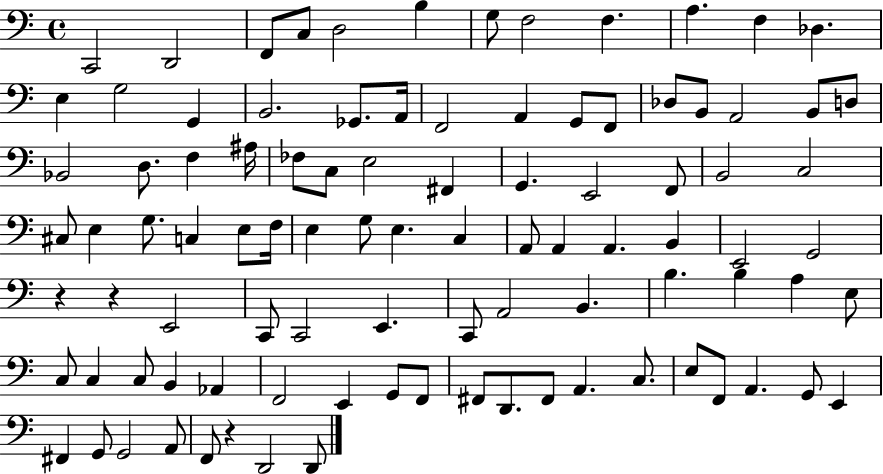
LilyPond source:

{
  \clef bass
  \time 4/4
  \defaultTimeSignature
  \key c \major
  c,2 d,2 | f,8 c8 d2 b4 | g8 f2 f4. | a4. f4 des4. | \break e4 g2 g,4 | b,2. ges,8. a,16 | f,2 a,4 g,8 f,8 | des8 b,8 a,2 b,8 d8 | \break bes,2 d8. f4 ais16 | fes8 c8 e2 fis,4 | g,4. e,2 f,8 | b,2 c2 | \break cis8 e4 g8. c4 e8 f16 | e4 g8 e4. c4 | a,8 a,4 a,4. b,4 | e,2 g,2 | \break r4 r4 e,2 | c,8 c,2 e,4. | c,8 a,2 b,4. | b4. b4 a4 e8 | \break c8 c4 c8 b,4 aes,4 | f,2 e,4 g,8 f,8 | fis,8 d,8. fis,8 a,4. c8. | e8 f,8 a,4. g,8 e,4 | \break fis,4 g,8 g,2 a,8 | f,8 r4 d,2 d,8 | \bar "|."
}